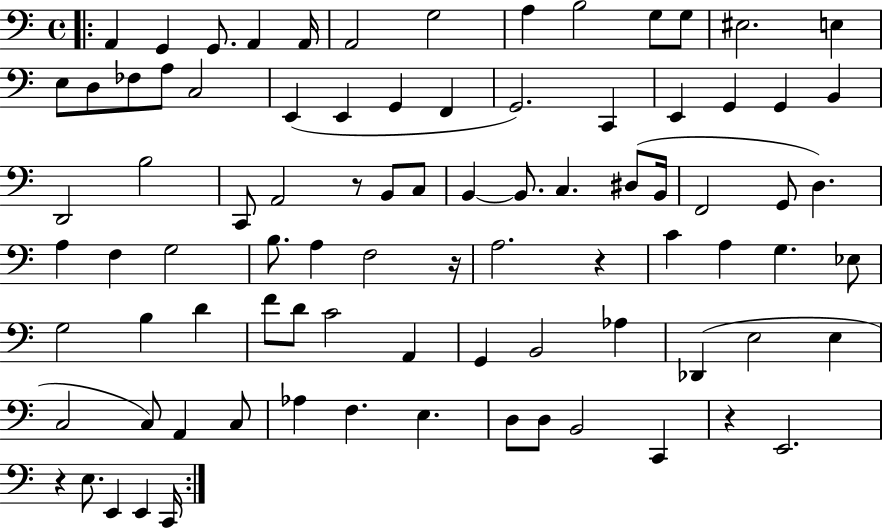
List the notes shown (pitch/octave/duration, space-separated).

A2/q G2/q G2/e. A2/q A2/s A2/h G3/h A3/q B3/h G3/e G3/e E#3/h. E3/q E3/e D3/e Fb3/e A3/e C3/h E2/q E2/q G2/q F2/q G2/h. C2/q E2/q G2/q G2/q B2/q D2/h B3/h C2/e A2/h R/e B2/e C3/e B2/q B2/e. C3/q. D#3/e B2/s F2/h G2/e D3/q. A3/q F3/q G3/h B3/e. A3/q F3/h R/s A3/h. R/q C4/q A3/q G3/q. Eb3/e G3/h B3/q D4/q F4/e D4/e C4/h A2/q G2/q B2/h Ab3/q Db2/q E3/h E3/q C3/h C3/e A2/q C3/e Ab3/q F3/q. E3/q. D3/e D3/e B2/h C2/q R/q E2/h. R/q E3/e. E2/q E2/q C2/s